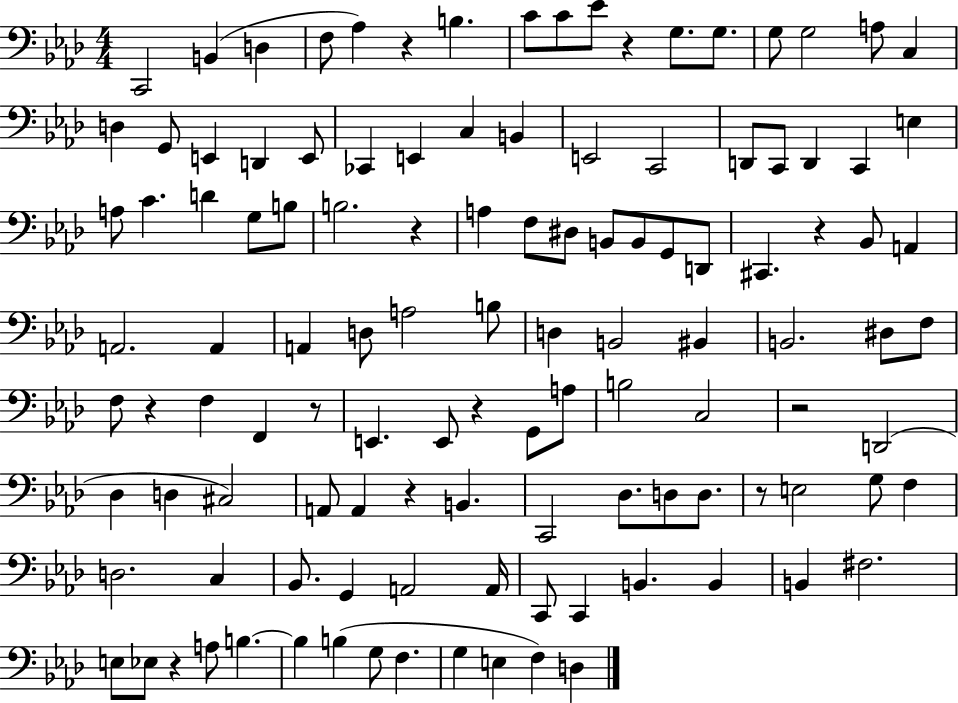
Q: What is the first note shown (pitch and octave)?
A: C2